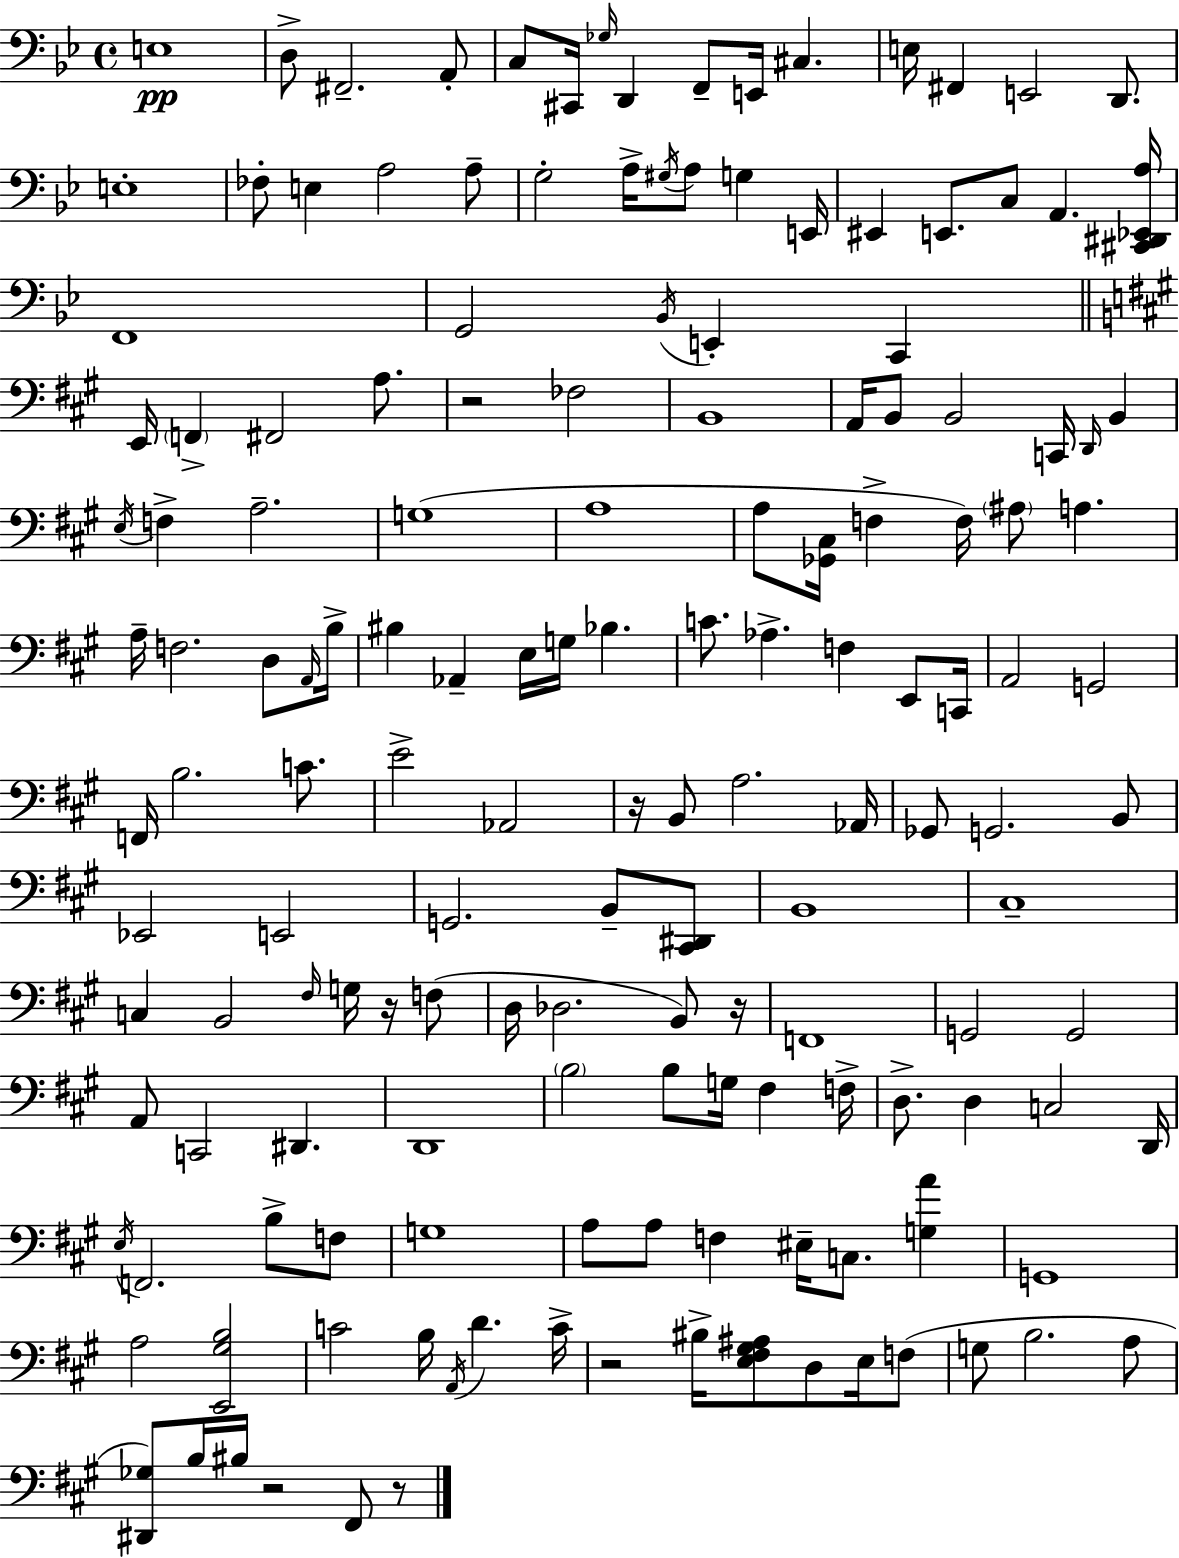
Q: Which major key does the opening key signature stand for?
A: Bb major